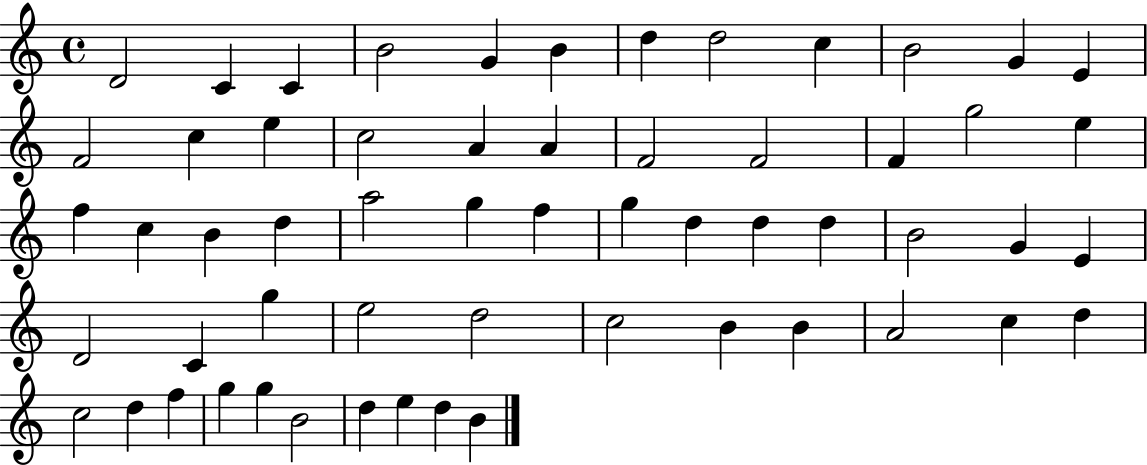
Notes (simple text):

D4/h C4/q C4/q B4/h G4/q B4/q D5/q D5/h C5/q B4/h G4/q E4/q F4/h C5/q E5/q C5/h A4/q A4/q F4/h F4/h F4/q G5/h E5/q F5/q C5/q B4/q D5/q A5/h G5/q F5/q G5/q D5/q D5/q D5/q B4/h G4/q E4/q D4/h C4/q G5/q E5/h D5/h C5/h B4/q B4/q A4/h C5/q D5/q C5/h D5/q F5/q G5/q G5/q B4/h D5/q E5/q D5/q B4/q